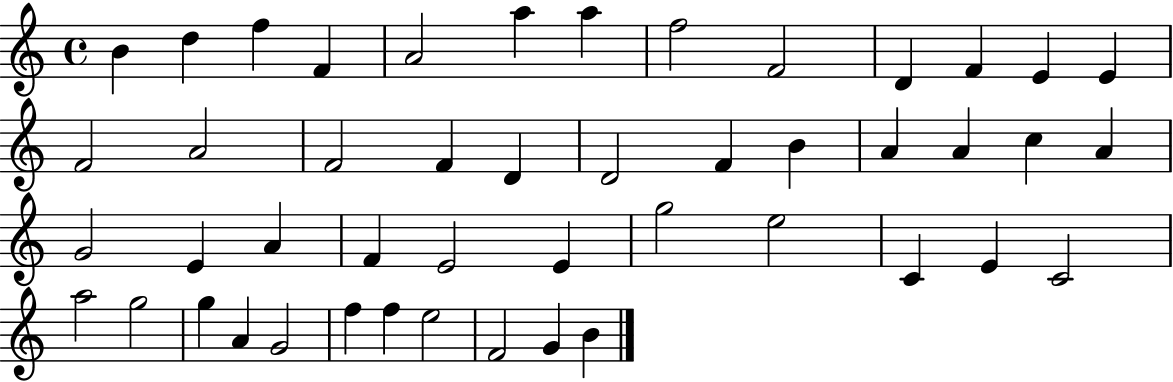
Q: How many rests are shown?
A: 0